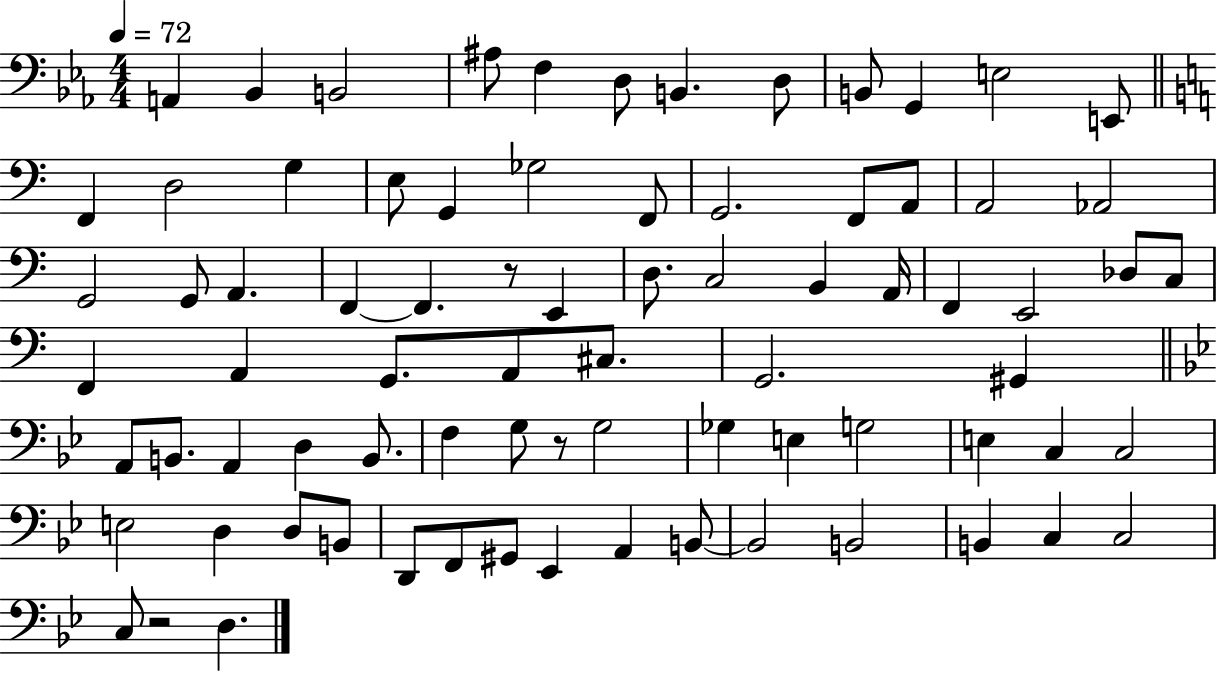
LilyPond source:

{
  \clef bass
  \numericTimeSignature
  \time 4/4
  \key ees \major
  \tempo 4 = 72
  a,4 bes,4 b,2 | ais8 f4 d8 b,4. d8 | b,8 g,4 e2 e,8 | \bar "||" \break \key c \major f,4 d2 g4 | e8 g,4 ges2 f,8 | g,2. f,8 a,8 | a,2 aes,2 | \break g,2 g,8 a,4. | f,4~ f,4. r8 e,4 | d8. c2 b,4 a,16 | f,4 e,2 des8 c8 | \break f,4 a,4 g,8. a,8 cis8. | g,2. gis,4 | \bar "||" \break \key g \minor a,8 b,8. a,4 d4 b,8. | f4 g8 r8 g2 | ges4 e4 g2 | e4 c4 c2 | \break e2 d4 d8 b,8 | d,8 f,8 gis,8 ees,4 a,4 b,8~ | b,2 b,2 | b,4 c4 c2 | \break c8 r2 d4. | \bar "|."
}